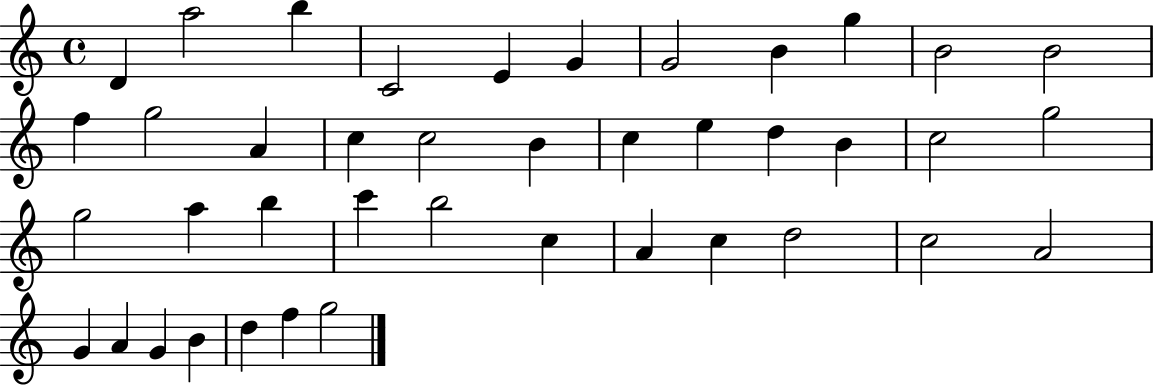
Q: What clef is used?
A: treble